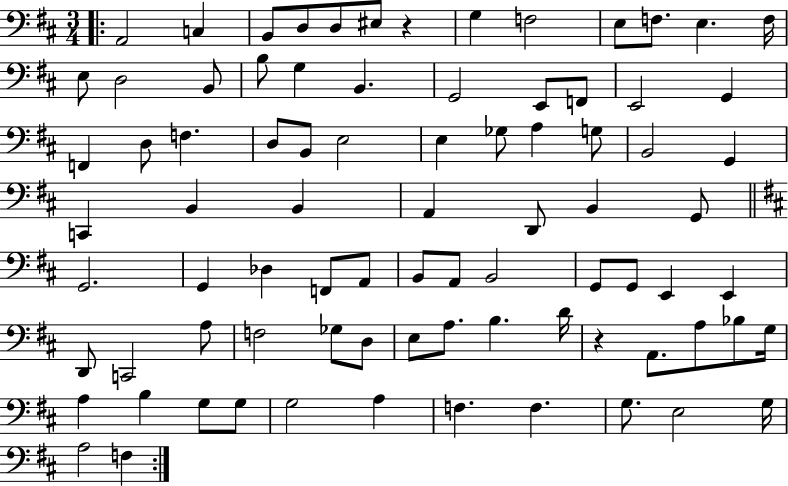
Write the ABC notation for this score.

X:1
T:
M:3/4
L:1/8
K:D clef=bass
|: A,,4 =C,2 | B,, D, D, ^E, z2 | G,2 =F,4 | E, =F,3/2 E,3 =F,/2 |
E, D,4 B,, | B, G,2 B,,3 | G,,4 E,, =F,, | E,,4 G,,2 |
=F,,2 D, =F,3 | D, B,, E,4 | E,2 _G, A,2 =G, | B,,4 G,,2 |
=C,,2 B,,2 B,,2 | A,,2 D,, B,,2 G,, ||
K:Bm clef=bass
G,,6 | G,,2 _D,2 =F,, A,, | B,, A,, B,,4 | G,, G,, E,,2 E,,2 |
D,, =C,,4 A, | =F,4 _G, D, | E, A,3/2 B,3 D/2 | z2 A,,3/2 A, _B, G,/2 |
A,2 B,2 G, G, | G,4 A,2 | =F,3 =F,3 | G,3/2 E,4 G,/2 |
A,4 =F,2 :|